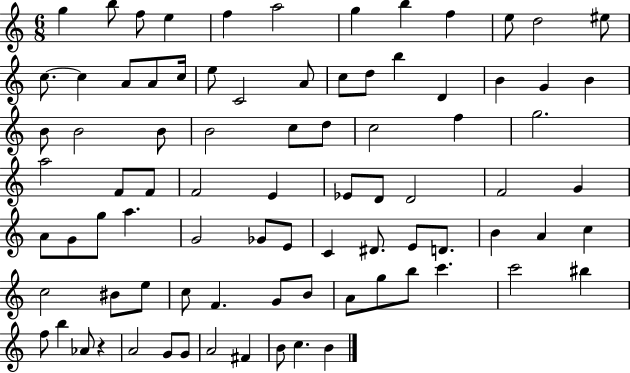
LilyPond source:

{
  \clef treble
  \numericTimeSignature
  \time 6/8
  \key c \major
  g''4 b''8 f''8 e''4 | f''4 a''2 | g''4 b''4 f''4 | e''8 d''2 eis''8 | \break c''8.~ c''4 a'8 a'8 c''16 | e''8 c'2 a'8 | c''8 d''8 b''4 d'4 | b'4 g'4 b'4 | \break b'8 b'2 b'8 | b'2 c''8 d''8 | c''2 f''4 | g''2. | \break a''2 f'8 f'8 | f'2 e'4 | ees'8 d'8 d'2 | f'2 g'4 | \break a'8 g'8 g''8 a''4. | g'2 ges'8 e'8 | c'4 dis'8. e'8 d'8. | b'4 a'4 c''4 | \break c''2 bis'8 e''8 | c''8 f'4. g'8 b'8 | a'8 g''8 b''8 c'''4. | c'''2 bis''4 | \break f''8 b''4 aes'8 r4 | a'2 g'8 g'8 | a'2 fis'4 | b'8 c''4. b'4 | \break \bar "|."
}